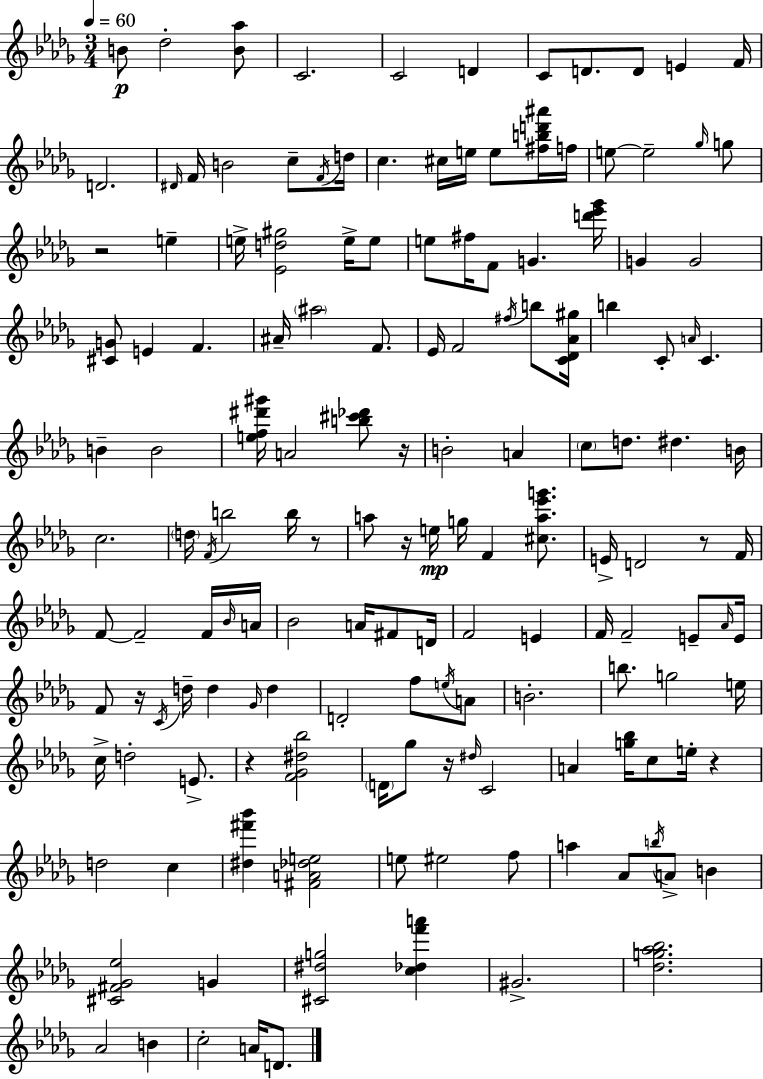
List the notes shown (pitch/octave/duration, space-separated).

B4/e Db5/h [B4,Ab5]/e C4/h. C4/h D4/q C4/e D4/e. D4/e E4/q F4/s D4/h. {D#4/s} F4/s B4/h C5/e {F4/s} D5/s C5/q. C#5/s E5/s E5/e [F#5,B5,D6,A#6]/s F5/s E5/e E5/h {Gb5/s} G5/e R/h E5/q E5/s [Eb4,D5,G#5]/h E5/s E5/e E5/e F#5/s F4/e G4/q. [D6,Eb6,Gb6]/s G4/q G4/h [C#4,G4]/e E4/q F4/q. A#4/s A#5/h F4/e. Eb4/s F4/h {F#5/s} B5/e [C4,Db4,Ab4,G#5]/s B5/q C4/e {A4/s} C4/q. B4/q B4/h [E5,F5,D#6,G#6]/s A4/h [B5,C#6,Db6]/e R/s B4/h A4/q C5/e D5/e. D#5/q. B4/s C5/h. D5/s {F4/s} B5/h B5/s R/e A5/e R/s E5/s G5/s F4/q [C#5,A5,Eb6,G6]/e. E4/s D4/h R/e F4/s F4/e F4/h F4/s {Bb4/s} A4/s Bb4/h A4/s F#4/e D4/s F4/h E4/q F4/s F4/h E4/e {Ab4/s} E4/s F4/e R/s {C4/s} D5/s D5/q {Gb4/s} D5/q D4/h F5/e {E5/s} A4/e B4/h. B5/e. G5/h E5/s C5/s D5/h E4/e. R/q [F4,Gb4,D#5,Bb5]/h D4/s Gb5/e R/s {D#5/s} C4/h A4/q [G5,Bb5]/s C5/e E5/s R/q D5/h C5/q [D#5,F#6,Bb6]/q [F#4,A4,Db5,E5]/h E5/e E#5/h F5/e A5/q Ab4/e {B5/s} A4/e B4/q [C#4,F#4,Gb4,Eb5]/h G4/q [C#4,D#5,G5]/h [C5,Db5,F6,A6]/q G#4/h. [Db5,G5,Ab5,Bb5]/h. Ab4/h B4/q C5/h A4/s D4/e.